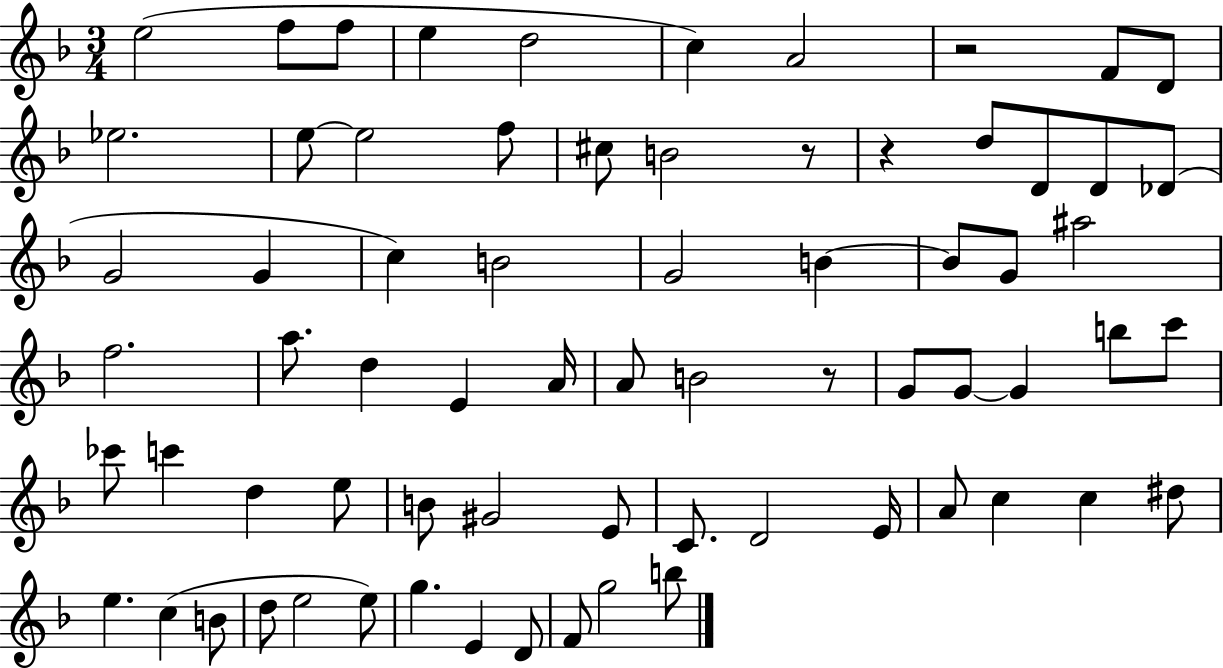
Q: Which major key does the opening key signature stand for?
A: F major